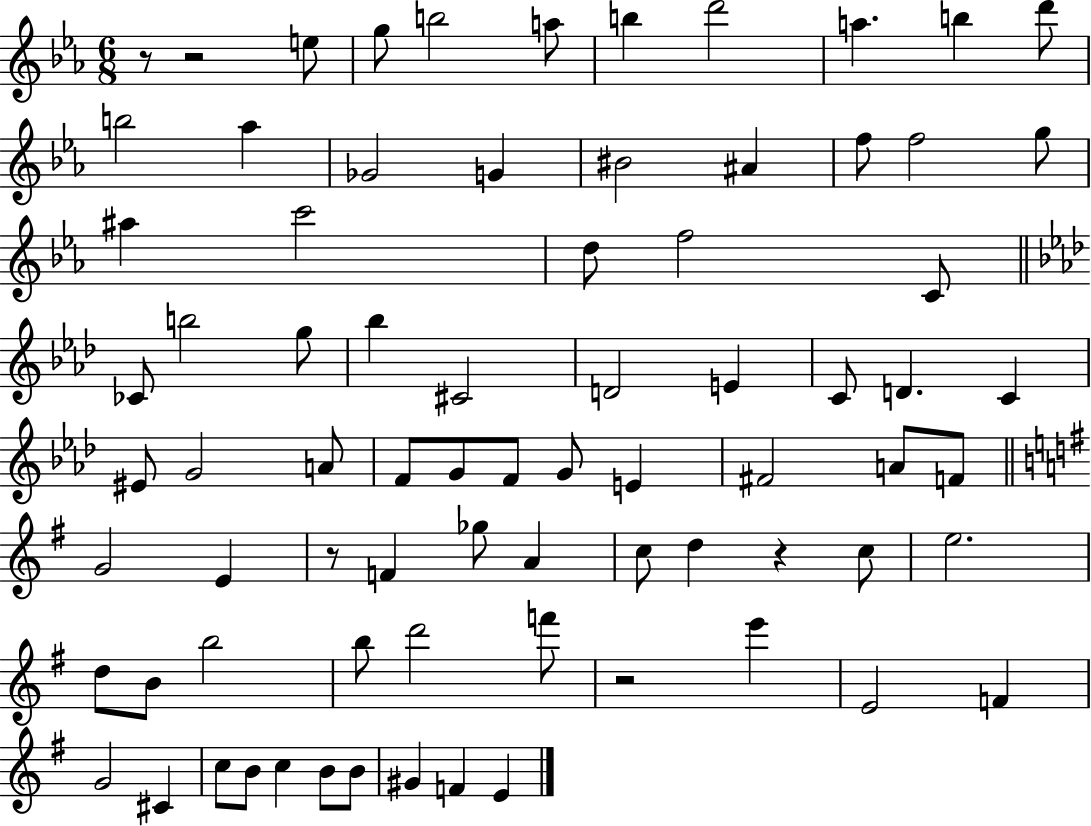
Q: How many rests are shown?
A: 5